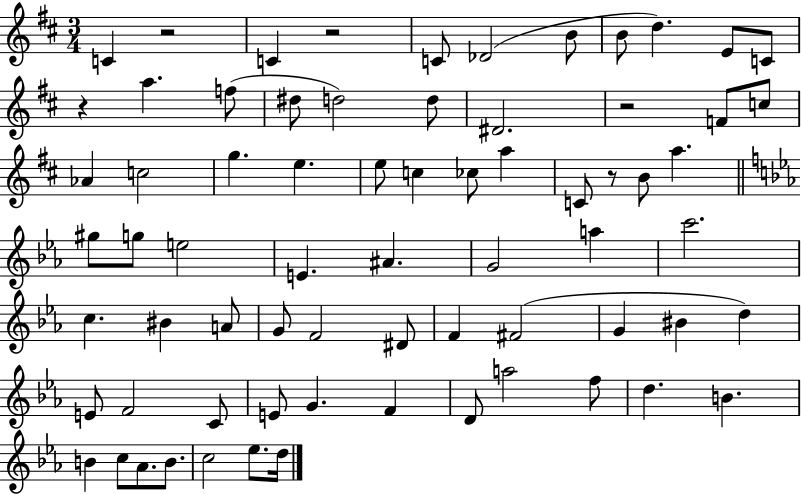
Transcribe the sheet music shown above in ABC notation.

X:1
T:
M:3/4
L:1/8
K:D
=C2 z4 | =C2 z4 | =C (_D4 B | B d3) E =C |
z2 a3 (=f | ^d =d4) =d | ^D6 | z4 =F =c |
_A2 =c4 | g3 e3 | e =c2 _c a2 | =C z B a3 ||
K:Eb
^g =g =e4 | =E3 ^A3 | G4 =a2 | c'6 |
c3 ^B2 =A | G F4 ^D | F2 (^F4 | G2 ^B2 d2) |
=E F4 C | =E G3 F2 | D =a4 f | d3 =B3 |
=B2 c A3/2 =B3/2 | c4 e3/2 d/2 |]